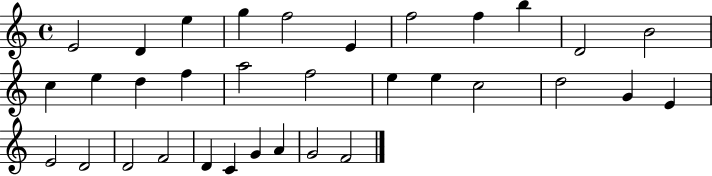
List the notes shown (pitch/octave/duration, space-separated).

E4/h D4/q E5/q G5/q F5/h E4/q F5/h F5/q B5/q D4/h B4/h C5/q E5/q D5/q F5/q A5/h F5/h E5/q E5/q C5/h D5/h G4/q E4/q E4/h D4/h D4/h F4/h D4/q C4/q G4/q A4/q G4/h F4/h